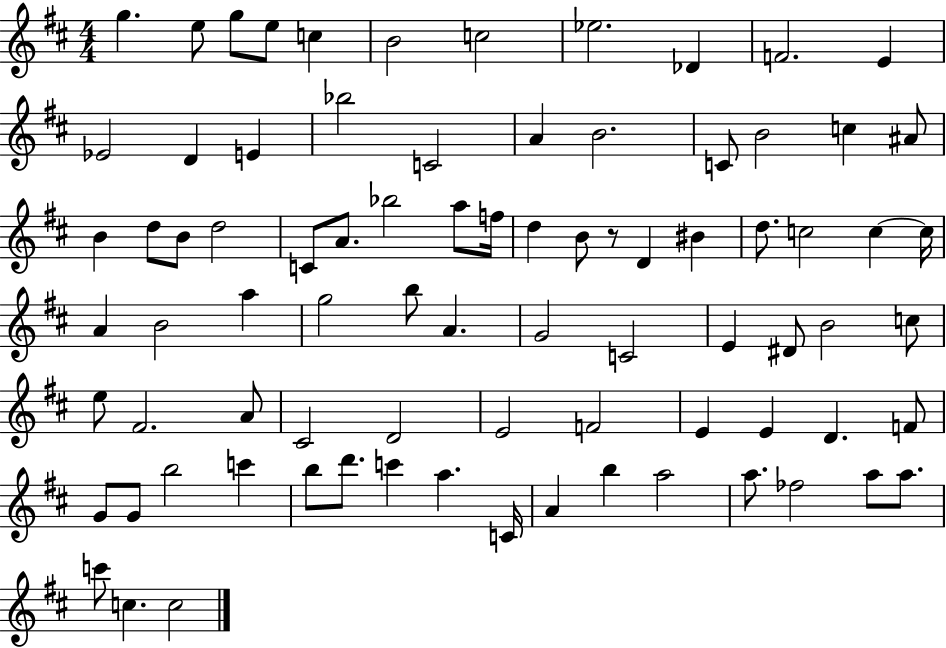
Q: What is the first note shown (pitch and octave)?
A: G5